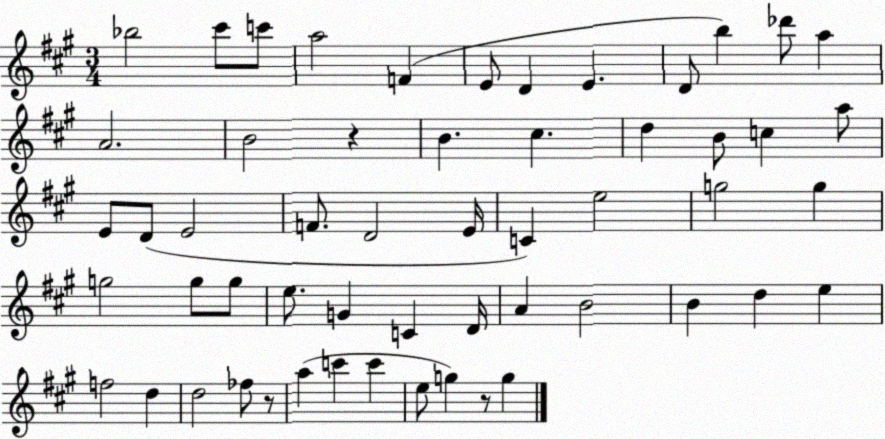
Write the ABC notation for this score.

X:1
T:
M:3/4
L:1/8
K:A
_b4 c' =c' | a4 (=F2 | E D2 E3 | D b2) _d' a2 |
A6 | B4 z2 | B3 c3 | d2 B =c2 a |
E (D E4 | =F3/2 D4 E/2 | =C2) e4 | =g4 =g2 |
=g4 =g =g | e3/2 =G2 =C2 D/2 | A2 B4 | B2 d2 e2 |
=f4 d2 | d4 _f z | (a2 =c'2 =c'2 | e =g2) z =g2 |]